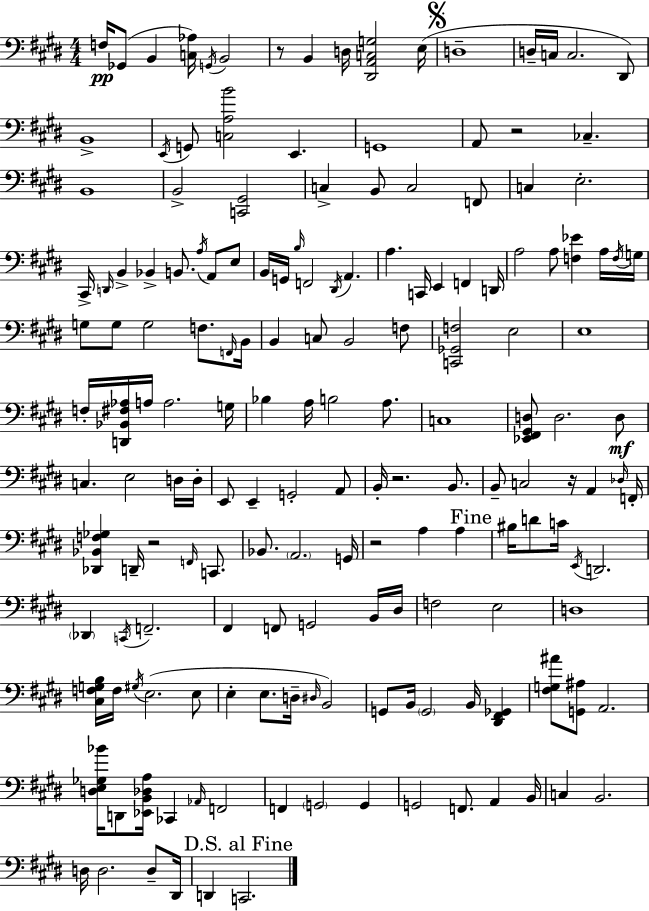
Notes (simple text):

F3/s Gb2/e B2/q [C3,Ab3]/s {G2/s} B2/h R/e B2/q D3/s [D#2,A2,C3,G3]/h E3/s D3/w D3/s C3/s C3/h. D#2/e B2/w {E2/s} G2/e [C3,A3,B4]/h E2/q. G2/w A2/e R/h Cb3/q. B2/w B2/h [C2,G#2]/h C3/q B2/e C3/h F2/e C3/q E3/h. C#2/s {D2/s} B2/q Bb2/q B2/e. {A3/s} A2/e E3/e B2/s G2/s {B3/s} F2/h {D#2/s} A2/q. A3/q. C2/s E2/q F2/q D2/s A3/h A3/e [F3,Eb4]/q A3/s {F3/s} G3/s G3/e G3/e G3/h F3/e. {F2/s} B2/s B2/q C3/e B2/h F3/e [C2,Gb2,F3]/h E3/h E3/w F3/s [D2,Bb2,F#3,Ab3]/s A3/s A3/h. G3/s Bb3/q A3/s B3/h A3/e. C3/w [Eb2,F#2,G#2,D3]/e D3/h. D3/e C3/q. E3/h D3/s D3/s E2/e E2/q G2/h A2/e B2/s R/h. B2/e. B2/e C3/h R/s A2/q {Db3/s} F2/s [Db2,Bb2,F3,Gb3]/q D2/s R/h {F2/s} C2/e. Bb2/e. A2/h. G2/s R/h A3/q A3/q B#3/s D4/e C4/s {E2/s} D2/h. Db2/q {C2/s} F2/h. F#2/q F2/e G2/h B2/s D#3/s F3/h E3/h D3/w [C#3,F3,G3,B3]/s F3/s {G#3/s} E3/h. E3/e E3/q E3/e. D3/s {D#3/s} B2/h G2/e B2/s G2/h B2/s [D#2,F#2,Gb2]/q [F#3,G3,A#4]/e [G2,A#3]/e A2/h. [D3,E3,Gb3,Bb4]/s D2/e [Eb2,B2,Db3,A3]/s Cb2/q {Ab2/s} F2/h F2/q G2/h G2/q G2/h F2/e. A2/q B2/s C3/q B2/h. D3/s D3/h. D3/e D#2/s D2/q C2/h.